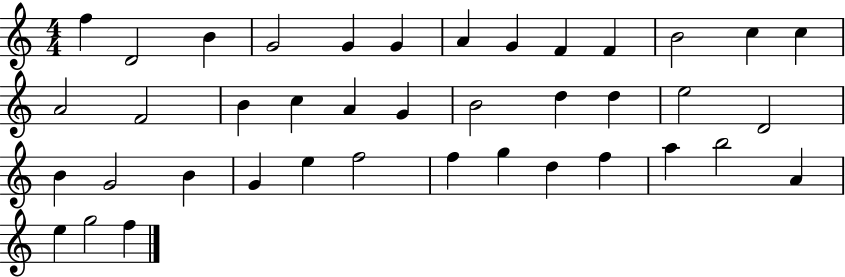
F5/q D4/h B4/q G4/h G4/q G4/q A4/q G4/q F4/q F4/q B4/h C5/q C5/q A4/h F4/h B4/q C5/q A4/q G4/q B4/h D5/q D5/q E5/h D4/h B4/q G4/h B4/q G4/q E5/q F5/h F5/q G5/q D5/q F5/q A5/q B5/h A4/q E5/q G5/h F5/q